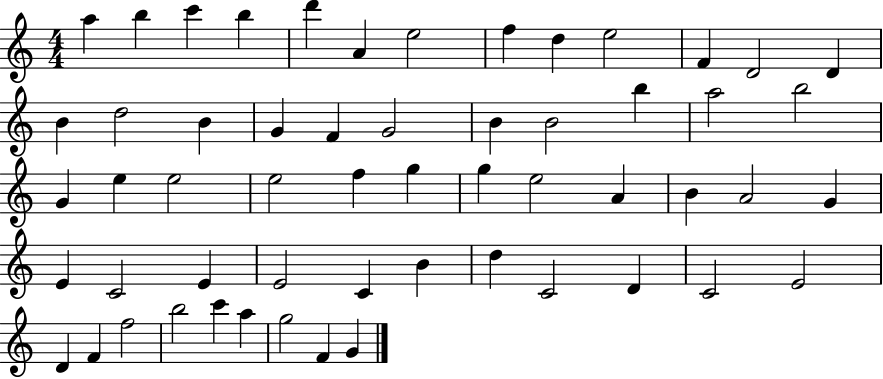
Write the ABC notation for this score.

X:1
T:
M:4/4
L:1/8
K:C
a2 b2 c'2 b2 | d'2 A2 e4 | f2 d2 e4 | F2 D4 D2 |
B2 d4 B2 | G2 F2 G4 | B2 B4 b2 | a4 b4 |
G2 e2 e4 | e4 f2 g2 | g2 e4 A2 | B2 A4 G2 |
E2 C4 E2 | E4 C2 B2 | d2 C4 D2 | C4 E4 |
D2 F2 f4 | b4 c'2 a2 | g4 F2 G2 |]